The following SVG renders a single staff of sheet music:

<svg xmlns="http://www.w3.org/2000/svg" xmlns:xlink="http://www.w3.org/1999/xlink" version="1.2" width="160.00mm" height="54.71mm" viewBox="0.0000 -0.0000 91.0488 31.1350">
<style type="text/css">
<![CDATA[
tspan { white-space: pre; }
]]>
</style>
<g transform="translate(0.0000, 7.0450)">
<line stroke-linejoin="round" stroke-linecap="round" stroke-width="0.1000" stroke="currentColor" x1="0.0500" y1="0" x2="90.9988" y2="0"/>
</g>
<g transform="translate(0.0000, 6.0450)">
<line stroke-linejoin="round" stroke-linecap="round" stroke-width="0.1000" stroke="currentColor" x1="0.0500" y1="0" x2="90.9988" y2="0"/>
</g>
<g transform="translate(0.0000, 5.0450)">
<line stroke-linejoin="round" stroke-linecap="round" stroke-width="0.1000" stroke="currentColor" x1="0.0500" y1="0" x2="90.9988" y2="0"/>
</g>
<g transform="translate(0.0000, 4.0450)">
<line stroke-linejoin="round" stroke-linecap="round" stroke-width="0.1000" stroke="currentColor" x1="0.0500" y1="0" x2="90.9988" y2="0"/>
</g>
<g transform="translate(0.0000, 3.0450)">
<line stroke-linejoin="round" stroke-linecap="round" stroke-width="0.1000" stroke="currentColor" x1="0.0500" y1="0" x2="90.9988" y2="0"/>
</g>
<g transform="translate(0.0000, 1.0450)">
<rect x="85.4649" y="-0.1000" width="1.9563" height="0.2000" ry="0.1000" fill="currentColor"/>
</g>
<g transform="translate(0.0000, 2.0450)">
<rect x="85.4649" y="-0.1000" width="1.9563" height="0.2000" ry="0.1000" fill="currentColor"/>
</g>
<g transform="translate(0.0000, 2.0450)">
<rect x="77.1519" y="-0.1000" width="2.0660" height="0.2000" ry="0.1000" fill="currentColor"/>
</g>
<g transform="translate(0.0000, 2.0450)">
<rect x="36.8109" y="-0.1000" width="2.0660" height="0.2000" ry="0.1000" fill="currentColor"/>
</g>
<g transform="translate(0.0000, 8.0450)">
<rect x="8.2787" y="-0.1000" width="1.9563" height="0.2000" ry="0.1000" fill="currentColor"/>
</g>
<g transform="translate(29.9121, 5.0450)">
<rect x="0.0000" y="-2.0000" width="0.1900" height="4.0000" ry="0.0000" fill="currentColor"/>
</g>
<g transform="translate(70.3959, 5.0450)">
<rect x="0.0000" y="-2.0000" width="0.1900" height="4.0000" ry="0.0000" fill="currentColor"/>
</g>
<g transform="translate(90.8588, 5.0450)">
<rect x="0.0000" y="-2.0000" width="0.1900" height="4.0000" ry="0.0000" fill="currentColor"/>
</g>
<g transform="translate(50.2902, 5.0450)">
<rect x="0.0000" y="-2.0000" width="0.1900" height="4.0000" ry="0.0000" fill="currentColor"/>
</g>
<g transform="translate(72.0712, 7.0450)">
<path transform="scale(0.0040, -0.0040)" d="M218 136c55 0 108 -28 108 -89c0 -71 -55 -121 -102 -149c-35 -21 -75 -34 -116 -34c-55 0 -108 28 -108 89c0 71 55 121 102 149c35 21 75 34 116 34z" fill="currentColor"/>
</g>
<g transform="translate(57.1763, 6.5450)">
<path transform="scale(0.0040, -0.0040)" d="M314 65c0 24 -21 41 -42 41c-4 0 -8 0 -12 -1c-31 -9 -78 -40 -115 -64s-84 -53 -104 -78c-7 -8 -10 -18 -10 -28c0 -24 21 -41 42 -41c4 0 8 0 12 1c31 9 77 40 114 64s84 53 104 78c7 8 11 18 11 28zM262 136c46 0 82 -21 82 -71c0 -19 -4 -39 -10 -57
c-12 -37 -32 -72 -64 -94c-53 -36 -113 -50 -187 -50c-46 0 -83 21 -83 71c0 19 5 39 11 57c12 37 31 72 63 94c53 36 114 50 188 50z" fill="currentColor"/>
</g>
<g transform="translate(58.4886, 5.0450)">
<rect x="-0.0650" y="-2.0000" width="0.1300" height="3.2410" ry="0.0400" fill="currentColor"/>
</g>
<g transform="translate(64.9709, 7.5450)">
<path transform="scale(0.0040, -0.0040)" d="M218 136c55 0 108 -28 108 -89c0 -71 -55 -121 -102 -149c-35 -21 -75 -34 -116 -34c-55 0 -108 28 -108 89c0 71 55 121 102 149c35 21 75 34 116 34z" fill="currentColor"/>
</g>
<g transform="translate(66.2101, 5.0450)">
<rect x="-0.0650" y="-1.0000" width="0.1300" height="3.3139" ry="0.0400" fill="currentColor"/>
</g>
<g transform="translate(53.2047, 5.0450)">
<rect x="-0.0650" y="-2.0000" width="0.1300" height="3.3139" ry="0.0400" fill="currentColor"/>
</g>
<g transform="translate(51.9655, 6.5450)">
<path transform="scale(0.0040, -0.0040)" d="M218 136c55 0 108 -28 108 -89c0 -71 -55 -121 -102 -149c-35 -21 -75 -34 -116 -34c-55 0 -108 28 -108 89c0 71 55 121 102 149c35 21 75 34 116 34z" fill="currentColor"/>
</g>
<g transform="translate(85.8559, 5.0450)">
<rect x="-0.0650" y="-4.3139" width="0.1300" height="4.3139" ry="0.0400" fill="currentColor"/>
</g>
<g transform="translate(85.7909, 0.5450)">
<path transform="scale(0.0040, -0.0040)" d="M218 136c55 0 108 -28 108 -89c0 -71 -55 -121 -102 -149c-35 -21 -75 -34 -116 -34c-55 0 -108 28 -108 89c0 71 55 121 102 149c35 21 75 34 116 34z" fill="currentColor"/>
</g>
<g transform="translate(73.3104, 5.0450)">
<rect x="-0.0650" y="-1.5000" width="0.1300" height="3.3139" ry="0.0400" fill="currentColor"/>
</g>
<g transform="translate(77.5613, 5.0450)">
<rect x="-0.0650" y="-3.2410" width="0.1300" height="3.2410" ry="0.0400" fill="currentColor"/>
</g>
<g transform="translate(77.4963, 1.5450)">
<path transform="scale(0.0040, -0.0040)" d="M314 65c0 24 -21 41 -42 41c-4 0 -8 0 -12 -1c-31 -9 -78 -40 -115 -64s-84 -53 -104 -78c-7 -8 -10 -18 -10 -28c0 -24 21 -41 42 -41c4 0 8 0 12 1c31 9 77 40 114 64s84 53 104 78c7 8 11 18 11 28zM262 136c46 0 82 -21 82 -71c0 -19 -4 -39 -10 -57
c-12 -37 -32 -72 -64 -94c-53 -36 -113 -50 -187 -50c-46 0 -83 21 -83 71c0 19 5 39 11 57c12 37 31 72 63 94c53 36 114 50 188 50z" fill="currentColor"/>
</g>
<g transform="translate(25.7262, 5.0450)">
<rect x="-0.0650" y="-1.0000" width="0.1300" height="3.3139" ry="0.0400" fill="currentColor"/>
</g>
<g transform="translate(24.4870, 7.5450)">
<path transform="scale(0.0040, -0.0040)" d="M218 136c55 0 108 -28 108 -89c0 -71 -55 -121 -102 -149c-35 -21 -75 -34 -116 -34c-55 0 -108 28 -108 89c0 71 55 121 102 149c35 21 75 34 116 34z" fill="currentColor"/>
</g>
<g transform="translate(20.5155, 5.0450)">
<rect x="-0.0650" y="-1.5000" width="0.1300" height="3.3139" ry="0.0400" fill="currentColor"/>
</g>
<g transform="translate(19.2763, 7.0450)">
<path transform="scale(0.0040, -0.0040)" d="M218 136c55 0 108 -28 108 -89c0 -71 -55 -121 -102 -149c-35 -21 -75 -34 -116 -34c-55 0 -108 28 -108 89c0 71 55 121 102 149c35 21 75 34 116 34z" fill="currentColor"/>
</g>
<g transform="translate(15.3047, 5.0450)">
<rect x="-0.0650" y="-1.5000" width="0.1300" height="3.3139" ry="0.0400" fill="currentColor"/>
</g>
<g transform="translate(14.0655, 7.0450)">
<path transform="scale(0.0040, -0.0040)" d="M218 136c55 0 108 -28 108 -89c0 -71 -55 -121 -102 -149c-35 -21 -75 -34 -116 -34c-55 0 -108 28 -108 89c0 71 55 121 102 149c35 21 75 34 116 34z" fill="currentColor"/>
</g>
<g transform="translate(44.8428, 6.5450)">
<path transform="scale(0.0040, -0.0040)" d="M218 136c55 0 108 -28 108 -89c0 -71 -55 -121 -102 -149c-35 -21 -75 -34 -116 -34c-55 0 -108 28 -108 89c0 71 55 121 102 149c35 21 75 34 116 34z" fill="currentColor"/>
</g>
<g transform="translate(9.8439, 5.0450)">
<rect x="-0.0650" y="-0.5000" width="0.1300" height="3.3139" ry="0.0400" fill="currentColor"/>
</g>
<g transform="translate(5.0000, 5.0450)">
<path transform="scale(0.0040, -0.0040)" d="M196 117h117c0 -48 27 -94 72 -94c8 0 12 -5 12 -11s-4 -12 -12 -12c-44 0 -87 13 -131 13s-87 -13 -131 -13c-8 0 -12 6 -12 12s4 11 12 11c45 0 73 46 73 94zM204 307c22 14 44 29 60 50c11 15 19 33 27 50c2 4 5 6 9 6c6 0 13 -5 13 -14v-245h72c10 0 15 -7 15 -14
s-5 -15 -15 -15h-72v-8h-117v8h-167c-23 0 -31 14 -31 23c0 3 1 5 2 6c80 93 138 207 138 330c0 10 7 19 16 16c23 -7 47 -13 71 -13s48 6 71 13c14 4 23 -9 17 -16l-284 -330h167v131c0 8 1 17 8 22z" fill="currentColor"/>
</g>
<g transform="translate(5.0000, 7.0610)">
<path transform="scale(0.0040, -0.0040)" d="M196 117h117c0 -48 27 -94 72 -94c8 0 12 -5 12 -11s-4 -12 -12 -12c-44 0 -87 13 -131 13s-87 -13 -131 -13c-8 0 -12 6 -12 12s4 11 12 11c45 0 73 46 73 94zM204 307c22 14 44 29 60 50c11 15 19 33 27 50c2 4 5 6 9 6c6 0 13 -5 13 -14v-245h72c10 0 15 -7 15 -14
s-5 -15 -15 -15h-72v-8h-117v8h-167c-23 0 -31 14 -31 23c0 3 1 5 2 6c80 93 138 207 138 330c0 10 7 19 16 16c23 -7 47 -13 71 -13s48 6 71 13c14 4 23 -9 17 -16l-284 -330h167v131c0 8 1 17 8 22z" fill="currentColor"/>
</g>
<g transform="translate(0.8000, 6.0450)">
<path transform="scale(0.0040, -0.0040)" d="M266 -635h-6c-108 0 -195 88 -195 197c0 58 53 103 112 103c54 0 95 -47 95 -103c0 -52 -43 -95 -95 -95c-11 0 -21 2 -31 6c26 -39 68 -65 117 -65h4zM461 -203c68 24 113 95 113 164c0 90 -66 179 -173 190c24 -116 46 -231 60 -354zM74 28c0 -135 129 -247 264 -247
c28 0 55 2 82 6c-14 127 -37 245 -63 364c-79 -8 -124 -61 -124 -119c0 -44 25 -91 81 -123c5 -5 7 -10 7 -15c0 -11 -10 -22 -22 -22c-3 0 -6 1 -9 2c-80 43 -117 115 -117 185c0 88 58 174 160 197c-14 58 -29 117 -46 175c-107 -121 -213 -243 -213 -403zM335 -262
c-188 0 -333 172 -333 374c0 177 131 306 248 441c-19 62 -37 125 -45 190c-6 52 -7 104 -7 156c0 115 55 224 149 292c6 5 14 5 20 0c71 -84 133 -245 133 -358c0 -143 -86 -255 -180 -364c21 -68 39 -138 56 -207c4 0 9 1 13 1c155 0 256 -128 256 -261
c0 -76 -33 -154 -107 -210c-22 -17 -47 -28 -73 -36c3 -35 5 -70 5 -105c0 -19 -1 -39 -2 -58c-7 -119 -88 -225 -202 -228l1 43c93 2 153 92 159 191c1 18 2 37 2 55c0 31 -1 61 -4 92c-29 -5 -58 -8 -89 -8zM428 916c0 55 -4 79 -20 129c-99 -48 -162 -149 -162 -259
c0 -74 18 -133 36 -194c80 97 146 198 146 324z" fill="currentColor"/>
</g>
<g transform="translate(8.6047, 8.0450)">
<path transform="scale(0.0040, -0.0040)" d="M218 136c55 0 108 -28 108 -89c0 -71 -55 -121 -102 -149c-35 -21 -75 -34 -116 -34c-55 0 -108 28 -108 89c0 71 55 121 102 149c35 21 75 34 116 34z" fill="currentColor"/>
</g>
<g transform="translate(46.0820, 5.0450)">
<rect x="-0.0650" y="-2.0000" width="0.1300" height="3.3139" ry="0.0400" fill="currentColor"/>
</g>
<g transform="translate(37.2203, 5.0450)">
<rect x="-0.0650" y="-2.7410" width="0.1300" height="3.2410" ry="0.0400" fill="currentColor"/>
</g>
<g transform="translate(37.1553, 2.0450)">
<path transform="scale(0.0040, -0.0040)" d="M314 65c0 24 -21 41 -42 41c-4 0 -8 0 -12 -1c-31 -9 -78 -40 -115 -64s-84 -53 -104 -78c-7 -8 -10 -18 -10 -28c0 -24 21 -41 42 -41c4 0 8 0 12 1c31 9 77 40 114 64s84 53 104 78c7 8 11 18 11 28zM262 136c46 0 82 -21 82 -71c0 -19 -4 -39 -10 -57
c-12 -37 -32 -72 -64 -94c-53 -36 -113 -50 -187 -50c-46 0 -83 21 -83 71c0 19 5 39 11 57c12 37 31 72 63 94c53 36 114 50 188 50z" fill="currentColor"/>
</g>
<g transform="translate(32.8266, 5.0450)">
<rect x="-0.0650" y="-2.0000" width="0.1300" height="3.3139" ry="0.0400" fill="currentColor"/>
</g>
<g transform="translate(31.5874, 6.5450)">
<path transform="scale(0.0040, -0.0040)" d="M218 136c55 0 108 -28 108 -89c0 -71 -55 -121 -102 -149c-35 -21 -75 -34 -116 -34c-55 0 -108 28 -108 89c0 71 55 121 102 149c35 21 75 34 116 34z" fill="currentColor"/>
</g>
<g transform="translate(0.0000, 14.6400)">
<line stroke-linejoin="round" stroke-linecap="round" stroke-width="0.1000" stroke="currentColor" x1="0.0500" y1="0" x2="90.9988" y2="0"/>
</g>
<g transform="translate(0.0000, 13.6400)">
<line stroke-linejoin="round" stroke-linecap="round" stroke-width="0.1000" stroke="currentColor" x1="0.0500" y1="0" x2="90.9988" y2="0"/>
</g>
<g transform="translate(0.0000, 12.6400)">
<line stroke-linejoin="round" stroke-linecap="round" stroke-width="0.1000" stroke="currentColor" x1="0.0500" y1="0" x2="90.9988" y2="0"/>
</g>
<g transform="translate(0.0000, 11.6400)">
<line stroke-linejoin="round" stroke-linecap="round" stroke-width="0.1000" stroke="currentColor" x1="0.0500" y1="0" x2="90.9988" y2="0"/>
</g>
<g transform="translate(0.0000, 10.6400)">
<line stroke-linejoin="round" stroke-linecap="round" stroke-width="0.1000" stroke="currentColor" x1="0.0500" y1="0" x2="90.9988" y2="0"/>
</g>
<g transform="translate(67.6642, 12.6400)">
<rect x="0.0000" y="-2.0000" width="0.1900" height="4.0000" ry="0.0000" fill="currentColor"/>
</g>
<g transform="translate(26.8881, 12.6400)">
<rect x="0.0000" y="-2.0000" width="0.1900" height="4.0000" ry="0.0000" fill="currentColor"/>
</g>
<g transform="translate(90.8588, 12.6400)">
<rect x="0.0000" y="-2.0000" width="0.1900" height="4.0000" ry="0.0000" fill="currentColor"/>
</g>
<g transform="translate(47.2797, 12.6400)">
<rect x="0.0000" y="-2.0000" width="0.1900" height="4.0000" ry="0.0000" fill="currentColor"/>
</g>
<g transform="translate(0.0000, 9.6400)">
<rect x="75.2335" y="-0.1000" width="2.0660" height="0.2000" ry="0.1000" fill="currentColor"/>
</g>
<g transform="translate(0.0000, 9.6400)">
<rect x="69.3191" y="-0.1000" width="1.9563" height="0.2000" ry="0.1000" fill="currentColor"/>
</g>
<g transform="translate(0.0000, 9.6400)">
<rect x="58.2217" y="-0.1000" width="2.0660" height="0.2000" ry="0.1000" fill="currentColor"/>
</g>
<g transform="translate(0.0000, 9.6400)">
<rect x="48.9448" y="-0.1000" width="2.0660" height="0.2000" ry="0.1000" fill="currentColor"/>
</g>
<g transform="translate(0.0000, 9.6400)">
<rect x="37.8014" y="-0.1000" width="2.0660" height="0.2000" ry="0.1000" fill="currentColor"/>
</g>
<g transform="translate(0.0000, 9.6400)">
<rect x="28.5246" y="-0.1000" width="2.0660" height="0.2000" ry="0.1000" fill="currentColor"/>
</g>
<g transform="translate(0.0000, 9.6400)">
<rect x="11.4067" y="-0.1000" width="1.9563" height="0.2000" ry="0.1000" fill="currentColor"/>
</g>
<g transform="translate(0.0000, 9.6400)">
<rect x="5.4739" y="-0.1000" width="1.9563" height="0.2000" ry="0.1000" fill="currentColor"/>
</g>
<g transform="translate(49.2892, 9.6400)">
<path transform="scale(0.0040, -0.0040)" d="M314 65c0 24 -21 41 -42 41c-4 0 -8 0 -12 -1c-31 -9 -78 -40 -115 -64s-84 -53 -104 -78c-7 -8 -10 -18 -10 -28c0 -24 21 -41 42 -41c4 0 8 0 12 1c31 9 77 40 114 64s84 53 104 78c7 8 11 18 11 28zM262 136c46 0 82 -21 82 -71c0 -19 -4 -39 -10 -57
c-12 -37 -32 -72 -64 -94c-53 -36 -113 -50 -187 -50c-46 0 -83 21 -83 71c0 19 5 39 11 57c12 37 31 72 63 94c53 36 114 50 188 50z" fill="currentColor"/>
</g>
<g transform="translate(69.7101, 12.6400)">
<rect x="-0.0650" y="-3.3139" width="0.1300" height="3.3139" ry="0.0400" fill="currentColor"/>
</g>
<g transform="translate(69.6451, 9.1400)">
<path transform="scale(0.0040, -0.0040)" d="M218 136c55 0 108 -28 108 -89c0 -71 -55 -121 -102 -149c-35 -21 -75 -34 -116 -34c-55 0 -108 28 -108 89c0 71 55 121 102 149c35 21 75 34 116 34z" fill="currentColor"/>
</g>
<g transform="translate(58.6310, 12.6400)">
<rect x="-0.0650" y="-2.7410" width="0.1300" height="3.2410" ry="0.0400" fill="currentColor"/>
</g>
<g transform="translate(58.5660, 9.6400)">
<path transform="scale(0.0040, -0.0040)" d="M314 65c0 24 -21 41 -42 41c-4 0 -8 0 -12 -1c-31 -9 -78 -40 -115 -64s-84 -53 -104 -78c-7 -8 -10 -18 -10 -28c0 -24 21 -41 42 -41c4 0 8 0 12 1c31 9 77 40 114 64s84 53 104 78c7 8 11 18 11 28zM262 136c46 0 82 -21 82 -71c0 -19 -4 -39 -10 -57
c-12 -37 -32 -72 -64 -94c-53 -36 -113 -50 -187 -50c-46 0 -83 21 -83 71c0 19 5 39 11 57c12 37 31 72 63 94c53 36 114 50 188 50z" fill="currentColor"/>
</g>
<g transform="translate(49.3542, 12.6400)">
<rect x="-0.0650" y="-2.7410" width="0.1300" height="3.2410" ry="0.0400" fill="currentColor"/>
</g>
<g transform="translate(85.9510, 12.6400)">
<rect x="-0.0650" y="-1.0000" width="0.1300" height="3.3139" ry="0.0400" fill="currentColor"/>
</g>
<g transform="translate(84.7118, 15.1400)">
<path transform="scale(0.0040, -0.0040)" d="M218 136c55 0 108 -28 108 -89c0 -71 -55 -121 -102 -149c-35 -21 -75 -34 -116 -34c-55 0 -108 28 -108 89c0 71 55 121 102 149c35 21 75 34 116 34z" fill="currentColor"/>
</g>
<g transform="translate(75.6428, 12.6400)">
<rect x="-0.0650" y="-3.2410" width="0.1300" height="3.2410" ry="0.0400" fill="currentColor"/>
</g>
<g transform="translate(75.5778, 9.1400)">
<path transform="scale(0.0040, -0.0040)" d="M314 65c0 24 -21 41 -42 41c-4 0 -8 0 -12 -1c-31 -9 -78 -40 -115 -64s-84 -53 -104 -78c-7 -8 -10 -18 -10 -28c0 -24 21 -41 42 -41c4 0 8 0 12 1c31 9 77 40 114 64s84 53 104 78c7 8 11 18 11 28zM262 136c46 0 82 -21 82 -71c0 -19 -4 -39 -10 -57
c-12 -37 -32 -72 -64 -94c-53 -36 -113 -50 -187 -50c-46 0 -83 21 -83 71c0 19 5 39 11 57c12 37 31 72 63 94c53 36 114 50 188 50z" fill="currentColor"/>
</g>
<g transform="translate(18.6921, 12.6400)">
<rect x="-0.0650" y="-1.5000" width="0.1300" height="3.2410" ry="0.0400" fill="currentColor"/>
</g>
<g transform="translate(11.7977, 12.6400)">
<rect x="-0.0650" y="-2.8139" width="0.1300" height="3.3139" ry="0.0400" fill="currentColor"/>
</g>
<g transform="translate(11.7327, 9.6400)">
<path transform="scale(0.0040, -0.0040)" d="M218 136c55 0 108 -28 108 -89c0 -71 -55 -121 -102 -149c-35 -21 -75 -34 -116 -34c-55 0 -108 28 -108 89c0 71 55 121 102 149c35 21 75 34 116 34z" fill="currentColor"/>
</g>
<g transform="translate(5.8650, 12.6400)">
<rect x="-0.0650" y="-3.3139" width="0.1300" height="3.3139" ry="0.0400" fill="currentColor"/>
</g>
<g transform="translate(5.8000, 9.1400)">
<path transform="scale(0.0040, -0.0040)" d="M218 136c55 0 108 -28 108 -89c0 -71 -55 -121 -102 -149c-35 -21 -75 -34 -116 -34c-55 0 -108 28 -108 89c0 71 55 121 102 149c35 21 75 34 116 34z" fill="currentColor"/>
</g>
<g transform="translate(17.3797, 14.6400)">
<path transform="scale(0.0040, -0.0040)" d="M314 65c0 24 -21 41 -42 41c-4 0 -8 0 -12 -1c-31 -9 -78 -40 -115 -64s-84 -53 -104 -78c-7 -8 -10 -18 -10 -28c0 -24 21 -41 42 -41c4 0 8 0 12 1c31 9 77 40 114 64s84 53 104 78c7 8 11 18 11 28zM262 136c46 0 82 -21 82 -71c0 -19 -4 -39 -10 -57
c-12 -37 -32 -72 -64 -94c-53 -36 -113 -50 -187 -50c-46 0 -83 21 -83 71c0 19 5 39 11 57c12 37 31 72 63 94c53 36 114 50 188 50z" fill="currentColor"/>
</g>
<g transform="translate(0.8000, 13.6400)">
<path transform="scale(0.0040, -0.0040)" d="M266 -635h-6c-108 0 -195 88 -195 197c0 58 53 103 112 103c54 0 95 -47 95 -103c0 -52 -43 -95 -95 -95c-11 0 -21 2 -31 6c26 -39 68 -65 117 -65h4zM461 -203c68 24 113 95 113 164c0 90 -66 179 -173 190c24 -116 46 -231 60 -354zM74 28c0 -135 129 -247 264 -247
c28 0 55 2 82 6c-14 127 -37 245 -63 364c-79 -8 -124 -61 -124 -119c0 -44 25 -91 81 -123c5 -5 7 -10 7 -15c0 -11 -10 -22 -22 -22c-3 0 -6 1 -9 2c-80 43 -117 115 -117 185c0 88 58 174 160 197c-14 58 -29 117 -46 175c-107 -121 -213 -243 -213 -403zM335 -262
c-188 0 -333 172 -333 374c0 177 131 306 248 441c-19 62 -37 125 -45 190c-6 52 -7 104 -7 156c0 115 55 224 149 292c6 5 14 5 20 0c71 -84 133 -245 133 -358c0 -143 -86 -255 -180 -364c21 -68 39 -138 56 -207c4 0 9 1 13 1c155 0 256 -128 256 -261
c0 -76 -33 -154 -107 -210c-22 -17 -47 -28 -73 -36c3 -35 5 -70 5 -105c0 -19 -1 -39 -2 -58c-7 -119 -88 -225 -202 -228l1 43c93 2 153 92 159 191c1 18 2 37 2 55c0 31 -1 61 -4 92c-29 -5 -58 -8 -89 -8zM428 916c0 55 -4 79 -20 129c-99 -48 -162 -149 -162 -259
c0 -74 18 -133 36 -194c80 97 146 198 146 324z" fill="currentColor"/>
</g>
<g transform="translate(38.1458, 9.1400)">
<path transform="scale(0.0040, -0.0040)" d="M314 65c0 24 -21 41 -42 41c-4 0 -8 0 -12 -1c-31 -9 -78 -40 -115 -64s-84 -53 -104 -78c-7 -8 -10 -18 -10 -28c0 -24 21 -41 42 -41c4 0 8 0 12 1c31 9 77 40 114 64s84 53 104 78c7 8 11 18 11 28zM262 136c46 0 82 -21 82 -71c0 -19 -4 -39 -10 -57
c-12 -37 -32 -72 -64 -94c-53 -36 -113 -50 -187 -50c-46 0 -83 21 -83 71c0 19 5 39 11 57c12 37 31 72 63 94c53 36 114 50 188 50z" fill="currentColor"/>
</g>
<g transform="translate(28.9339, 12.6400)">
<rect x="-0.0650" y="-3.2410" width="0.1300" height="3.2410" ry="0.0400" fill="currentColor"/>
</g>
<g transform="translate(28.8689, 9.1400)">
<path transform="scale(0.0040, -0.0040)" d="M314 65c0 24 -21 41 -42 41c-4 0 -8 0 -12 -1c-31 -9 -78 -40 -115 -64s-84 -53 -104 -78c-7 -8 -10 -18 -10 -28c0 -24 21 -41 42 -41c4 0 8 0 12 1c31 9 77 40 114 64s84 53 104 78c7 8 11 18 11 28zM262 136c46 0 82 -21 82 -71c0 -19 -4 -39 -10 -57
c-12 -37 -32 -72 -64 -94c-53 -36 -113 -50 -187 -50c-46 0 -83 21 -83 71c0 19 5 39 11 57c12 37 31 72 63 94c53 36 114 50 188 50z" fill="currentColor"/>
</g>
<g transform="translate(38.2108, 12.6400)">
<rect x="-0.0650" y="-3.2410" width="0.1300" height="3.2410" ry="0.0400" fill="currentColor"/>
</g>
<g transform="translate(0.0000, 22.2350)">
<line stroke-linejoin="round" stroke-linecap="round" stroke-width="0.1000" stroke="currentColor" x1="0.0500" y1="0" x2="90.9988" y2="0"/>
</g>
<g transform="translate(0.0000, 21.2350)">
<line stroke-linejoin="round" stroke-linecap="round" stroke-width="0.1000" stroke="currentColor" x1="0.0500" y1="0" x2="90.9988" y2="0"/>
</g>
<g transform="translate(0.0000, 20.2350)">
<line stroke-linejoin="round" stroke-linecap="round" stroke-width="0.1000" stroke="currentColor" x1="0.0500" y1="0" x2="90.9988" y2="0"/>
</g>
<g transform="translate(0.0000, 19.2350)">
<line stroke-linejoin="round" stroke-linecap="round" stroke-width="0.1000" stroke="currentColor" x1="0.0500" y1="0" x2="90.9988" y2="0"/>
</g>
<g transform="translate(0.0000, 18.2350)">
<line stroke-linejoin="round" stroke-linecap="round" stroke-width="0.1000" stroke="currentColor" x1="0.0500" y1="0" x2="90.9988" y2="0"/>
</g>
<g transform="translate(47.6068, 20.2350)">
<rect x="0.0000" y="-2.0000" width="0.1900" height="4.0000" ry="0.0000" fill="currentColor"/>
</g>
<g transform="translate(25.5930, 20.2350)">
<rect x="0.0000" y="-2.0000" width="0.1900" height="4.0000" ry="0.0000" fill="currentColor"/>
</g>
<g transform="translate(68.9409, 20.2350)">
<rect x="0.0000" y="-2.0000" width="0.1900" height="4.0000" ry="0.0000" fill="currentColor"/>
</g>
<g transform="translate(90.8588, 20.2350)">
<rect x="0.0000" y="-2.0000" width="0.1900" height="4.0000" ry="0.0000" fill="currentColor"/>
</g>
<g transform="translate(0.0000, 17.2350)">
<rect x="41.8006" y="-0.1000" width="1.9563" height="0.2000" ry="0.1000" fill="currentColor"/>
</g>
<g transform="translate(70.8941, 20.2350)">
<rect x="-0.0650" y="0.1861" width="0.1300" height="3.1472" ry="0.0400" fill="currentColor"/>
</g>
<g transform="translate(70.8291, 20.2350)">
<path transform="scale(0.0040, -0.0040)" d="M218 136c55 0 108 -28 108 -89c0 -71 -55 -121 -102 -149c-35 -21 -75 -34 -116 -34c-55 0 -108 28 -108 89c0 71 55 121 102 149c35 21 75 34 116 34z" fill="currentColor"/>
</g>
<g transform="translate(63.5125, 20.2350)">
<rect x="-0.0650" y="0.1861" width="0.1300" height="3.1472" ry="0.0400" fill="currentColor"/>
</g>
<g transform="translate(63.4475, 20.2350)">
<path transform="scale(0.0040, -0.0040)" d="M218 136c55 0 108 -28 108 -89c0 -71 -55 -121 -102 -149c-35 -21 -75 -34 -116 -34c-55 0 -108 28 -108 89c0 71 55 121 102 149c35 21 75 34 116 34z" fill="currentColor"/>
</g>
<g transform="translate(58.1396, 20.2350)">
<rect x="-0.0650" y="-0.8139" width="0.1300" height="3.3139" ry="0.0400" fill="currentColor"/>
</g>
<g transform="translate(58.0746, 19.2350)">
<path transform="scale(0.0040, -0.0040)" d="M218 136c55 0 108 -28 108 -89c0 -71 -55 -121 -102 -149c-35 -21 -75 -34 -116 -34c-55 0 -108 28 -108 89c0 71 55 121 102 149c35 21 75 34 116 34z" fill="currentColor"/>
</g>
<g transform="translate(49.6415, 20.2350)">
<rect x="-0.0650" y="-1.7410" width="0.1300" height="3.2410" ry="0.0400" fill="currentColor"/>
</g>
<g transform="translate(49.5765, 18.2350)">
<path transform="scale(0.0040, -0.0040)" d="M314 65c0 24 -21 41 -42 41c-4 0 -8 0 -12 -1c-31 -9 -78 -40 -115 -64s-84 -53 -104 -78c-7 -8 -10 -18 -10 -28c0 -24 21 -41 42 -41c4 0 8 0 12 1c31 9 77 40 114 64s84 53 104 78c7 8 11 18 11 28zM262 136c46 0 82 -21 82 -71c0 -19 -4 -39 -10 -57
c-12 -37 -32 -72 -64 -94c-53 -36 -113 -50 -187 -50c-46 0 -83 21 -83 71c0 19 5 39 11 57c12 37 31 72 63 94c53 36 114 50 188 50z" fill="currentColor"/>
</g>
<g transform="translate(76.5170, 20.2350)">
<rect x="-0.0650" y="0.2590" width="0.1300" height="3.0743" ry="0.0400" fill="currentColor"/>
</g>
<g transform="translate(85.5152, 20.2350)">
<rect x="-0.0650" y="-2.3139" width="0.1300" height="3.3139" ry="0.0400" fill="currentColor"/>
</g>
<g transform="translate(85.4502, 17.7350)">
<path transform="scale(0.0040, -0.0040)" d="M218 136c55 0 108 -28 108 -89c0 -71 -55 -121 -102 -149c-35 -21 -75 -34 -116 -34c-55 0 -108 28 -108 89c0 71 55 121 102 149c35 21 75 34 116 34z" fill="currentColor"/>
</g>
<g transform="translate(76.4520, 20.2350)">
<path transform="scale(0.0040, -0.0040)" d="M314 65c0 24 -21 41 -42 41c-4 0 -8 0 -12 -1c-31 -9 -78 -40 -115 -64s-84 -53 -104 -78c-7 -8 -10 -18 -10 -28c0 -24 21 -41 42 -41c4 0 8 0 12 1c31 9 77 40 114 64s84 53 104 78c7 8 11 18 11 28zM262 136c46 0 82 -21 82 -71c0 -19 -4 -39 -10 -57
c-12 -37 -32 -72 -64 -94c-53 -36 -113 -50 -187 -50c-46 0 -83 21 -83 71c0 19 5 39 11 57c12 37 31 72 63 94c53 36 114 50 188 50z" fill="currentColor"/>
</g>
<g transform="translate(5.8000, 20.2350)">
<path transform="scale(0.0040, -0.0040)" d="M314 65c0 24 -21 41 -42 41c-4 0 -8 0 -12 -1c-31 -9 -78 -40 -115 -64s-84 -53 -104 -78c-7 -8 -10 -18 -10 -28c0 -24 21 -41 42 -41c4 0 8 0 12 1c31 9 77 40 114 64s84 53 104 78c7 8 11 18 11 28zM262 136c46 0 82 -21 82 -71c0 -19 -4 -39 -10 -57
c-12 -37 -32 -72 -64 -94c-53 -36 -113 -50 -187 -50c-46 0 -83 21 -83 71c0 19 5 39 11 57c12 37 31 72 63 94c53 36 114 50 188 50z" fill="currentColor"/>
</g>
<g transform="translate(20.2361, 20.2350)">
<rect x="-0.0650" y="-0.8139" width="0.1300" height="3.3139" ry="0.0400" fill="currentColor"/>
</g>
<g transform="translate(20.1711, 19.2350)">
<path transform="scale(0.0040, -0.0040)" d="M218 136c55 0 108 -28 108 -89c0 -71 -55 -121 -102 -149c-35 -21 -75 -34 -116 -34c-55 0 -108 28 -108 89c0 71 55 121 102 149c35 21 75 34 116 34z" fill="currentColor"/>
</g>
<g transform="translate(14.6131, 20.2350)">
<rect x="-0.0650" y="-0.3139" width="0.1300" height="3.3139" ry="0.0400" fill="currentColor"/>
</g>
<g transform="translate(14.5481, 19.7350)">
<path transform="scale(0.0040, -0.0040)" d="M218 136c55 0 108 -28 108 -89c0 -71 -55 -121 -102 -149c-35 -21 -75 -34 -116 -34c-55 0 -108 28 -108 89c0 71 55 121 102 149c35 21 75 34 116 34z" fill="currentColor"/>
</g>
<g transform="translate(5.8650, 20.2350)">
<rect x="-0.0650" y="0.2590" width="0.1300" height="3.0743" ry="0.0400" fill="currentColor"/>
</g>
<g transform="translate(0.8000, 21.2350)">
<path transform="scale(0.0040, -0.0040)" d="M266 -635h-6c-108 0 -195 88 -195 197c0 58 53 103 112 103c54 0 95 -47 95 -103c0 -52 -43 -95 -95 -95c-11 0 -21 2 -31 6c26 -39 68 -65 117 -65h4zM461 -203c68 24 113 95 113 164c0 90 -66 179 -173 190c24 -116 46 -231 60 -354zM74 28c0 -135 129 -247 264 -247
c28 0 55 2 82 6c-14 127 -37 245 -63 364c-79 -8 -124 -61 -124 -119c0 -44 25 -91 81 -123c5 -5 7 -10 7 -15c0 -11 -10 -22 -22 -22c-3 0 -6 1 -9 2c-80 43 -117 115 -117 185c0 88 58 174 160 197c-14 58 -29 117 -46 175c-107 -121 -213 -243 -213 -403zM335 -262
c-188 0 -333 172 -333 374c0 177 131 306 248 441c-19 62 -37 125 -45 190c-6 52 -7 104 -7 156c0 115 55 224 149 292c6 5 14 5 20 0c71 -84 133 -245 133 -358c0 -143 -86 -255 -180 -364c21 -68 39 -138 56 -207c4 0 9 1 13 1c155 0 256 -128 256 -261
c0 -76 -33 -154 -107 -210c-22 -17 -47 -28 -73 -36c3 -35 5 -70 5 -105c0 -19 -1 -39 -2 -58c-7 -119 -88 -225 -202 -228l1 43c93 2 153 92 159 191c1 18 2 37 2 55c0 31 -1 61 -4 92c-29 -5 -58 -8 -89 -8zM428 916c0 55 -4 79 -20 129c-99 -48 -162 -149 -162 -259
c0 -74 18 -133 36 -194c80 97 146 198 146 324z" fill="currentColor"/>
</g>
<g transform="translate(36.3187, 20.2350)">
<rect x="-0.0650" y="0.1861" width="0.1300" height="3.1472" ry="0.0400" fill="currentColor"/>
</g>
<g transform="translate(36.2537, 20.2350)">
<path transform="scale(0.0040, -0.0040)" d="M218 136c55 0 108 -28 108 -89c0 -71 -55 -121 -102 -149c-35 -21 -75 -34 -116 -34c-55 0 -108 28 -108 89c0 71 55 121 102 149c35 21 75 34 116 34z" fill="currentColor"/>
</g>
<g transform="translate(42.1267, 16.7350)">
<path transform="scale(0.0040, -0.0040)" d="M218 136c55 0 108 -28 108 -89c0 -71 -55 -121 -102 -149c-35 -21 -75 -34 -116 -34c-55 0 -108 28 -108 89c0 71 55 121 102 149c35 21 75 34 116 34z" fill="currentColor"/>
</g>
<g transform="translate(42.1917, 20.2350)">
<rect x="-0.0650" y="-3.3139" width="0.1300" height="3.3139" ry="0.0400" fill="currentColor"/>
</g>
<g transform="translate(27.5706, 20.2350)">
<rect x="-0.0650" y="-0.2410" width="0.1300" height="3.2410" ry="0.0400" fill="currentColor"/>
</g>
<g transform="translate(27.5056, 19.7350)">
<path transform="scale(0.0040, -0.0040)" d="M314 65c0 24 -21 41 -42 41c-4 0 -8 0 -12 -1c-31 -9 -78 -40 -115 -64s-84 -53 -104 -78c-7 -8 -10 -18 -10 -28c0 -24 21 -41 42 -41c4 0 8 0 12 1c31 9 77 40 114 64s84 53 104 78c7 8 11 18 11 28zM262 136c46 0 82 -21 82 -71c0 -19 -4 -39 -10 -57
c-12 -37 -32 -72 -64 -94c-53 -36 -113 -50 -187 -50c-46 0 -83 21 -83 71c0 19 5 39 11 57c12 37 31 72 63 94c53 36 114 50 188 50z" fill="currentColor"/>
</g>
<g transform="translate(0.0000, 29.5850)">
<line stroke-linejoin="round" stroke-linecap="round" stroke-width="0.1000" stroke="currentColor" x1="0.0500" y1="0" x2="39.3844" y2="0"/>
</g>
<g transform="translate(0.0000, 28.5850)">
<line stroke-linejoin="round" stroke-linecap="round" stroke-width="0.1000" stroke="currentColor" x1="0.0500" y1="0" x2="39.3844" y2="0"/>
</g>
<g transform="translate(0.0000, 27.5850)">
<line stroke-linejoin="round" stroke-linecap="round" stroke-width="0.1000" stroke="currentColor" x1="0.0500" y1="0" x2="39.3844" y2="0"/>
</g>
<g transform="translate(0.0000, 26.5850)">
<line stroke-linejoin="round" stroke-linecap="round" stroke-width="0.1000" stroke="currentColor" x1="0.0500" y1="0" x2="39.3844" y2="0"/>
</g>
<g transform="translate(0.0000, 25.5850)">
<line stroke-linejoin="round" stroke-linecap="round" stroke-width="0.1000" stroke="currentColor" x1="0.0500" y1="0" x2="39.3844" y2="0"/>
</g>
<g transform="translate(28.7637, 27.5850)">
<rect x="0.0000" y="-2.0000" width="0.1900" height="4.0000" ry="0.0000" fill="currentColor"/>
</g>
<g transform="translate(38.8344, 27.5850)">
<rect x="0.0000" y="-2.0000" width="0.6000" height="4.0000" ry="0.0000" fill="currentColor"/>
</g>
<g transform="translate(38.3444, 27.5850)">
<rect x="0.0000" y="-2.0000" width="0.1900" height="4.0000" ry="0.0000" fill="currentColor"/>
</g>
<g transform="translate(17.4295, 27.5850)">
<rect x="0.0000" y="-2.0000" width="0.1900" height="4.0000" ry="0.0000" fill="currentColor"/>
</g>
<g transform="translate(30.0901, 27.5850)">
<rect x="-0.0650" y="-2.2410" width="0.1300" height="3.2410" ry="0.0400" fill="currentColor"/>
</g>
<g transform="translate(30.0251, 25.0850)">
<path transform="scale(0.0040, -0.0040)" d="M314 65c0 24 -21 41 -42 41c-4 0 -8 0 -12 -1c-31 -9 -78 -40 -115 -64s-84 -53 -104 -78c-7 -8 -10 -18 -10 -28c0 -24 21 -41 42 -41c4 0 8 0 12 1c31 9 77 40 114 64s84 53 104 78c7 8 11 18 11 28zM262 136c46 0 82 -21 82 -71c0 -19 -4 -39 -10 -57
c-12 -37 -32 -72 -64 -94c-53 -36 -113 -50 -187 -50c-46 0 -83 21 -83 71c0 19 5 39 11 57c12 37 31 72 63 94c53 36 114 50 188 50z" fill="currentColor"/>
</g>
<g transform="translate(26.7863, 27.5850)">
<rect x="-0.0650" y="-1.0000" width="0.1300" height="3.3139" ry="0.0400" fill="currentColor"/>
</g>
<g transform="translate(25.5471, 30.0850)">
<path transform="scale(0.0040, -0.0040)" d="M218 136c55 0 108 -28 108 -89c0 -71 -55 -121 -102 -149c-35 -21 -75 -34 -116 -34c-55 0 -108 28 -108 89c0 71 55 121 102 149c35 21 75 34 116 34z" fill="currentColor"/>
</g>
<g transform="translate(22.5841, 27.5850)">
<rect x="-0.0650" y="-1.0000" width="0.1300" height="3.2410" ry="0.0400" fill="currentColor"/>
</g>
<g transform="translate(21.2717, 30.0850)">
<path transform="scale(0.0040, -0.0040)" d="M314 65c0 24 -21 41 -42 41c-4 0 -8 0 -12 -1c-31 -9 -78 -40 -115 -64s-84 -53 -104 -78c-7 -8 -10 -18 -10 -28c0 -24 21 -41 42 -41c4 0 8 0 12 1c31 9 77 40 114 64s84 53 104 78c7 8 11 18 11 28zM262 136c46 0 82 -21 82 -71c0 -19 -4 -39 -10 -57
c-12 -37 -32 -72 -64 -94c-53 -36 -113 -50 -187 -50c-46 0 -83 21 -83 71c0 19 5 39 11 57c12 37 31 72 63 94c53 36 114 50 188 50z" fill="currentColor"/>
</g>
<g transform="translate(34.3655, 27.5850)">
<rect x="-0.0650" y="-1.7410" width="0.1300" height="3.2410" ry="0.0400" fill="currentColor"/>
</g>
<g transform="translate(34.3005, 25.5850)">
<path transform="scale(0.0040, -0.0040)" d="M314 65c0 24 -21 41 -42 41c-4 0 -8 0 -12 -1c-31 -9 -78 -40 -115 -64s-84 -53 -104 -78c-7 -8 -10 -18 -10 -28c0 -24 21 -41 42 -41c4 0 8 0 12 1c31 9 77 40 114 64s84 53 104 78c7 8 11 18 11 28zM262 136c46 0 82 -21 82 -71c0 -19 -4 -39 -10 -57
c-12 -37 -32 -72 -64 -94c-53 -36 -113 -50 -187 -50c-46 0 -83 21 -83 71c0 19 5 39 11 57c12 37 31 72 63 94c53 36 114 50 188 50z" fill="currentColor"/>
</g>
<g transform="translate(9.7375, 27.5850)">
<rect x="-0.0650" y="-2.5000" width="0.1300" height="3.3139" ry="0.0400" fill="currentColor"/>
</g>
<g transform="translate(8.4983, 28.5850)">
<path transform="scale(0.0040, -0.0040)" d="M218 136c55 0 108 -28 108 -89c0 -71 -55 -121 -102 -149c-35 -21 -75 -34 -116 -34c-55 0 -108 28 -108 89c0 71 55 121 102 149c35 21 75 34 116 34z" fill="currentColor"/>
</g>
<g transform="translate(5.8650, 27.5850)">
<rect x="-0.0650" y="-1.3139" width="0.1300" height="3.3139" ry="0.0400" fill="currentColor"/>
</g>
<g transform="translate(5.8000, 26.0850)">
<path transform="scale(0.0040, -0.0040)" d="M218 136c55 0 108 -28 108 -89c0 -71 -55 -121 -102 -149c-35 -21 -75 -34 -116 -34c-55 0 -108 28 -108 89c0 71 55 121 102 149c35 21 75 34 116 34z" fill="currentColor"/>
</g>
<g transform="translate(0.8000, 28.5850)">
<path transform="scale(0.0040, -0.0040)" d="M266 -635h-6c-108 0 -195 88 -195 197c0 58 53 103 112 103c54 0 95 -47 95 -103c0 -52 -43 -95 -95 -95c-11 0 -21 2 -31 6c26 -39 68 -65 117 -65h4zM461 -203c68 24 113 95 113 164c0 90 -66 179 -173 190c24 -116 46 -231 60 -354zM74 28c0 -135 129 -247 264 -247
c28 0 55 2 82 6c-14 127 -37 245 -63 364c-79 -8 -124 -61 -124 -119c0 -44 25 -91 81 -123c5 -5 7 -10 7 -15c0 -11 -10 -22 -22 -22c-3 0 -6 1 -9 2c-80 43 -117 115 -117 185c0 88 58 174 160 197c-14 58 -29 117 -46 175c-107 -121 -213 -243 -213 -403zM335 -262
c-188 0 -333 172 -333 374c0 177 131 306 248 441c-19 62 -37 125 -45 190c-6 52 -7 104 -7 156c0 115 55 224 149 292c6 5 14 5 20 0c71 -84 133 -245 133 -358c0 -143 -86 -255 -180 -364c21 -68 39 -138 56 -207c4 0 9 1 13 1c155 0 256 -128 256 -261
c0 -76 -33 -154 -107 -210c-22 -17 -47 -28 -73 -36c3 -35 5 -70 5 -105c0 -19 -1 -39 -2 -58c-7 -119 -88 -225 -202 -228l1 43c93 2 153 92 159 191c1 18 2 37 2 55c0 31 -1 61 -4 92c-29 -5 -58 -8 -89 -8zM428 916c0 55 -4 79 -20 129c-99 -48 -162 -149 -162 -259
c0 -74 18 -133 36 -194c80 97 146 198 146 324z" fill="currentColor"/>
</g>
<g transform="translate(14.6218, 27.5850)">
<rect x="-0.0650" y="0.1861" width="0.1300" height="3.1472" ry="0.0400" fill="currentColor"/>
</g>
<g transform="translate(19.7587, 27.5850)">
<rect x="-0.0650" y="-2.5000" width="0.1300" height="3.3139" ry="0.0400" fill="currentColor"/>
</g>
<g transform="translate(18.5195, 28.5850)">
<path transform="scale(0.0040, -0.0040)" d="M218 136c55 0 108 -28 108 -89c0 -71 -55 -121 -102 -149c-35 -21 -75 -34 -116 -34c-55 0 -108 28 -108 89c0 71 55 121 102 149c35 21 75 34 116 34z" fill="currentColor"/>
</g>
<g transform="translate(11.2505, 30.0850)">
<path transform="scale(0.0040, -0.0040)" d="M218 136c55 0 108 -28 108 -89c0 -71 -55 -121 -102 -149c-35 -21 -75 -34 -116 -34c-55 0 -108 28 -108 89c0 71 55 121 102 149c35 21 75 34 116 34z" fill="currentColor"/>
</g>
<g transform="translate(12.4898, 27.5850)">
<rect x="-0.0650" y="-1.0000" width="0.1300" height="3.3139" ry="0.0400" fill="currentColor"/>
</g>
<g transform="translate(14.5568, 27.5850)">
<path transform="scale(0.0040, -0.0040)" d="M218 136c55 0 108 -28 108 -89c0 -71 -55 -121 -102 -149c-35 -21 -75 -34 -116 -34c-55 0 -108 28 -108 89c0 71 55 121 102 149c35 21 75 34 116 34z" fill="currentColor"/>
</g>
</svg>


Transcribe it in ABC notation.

X:1
T:
M:4/4
L:1/8
K:C
C2 E2 E2 D2 | F2 a4 F2 | F2 F4 D2 | E2 b4 d'2 |
b2 a2 E4 | b4 b4 | a4 a4 | b2 b4 D2 |
B4 c2 d2 | c4 B2 b2 | f4 d2 B2 | B2 B4 g2 |
e2 G2 D2 B2 | G2 D4 D2 | g4 f4 |]